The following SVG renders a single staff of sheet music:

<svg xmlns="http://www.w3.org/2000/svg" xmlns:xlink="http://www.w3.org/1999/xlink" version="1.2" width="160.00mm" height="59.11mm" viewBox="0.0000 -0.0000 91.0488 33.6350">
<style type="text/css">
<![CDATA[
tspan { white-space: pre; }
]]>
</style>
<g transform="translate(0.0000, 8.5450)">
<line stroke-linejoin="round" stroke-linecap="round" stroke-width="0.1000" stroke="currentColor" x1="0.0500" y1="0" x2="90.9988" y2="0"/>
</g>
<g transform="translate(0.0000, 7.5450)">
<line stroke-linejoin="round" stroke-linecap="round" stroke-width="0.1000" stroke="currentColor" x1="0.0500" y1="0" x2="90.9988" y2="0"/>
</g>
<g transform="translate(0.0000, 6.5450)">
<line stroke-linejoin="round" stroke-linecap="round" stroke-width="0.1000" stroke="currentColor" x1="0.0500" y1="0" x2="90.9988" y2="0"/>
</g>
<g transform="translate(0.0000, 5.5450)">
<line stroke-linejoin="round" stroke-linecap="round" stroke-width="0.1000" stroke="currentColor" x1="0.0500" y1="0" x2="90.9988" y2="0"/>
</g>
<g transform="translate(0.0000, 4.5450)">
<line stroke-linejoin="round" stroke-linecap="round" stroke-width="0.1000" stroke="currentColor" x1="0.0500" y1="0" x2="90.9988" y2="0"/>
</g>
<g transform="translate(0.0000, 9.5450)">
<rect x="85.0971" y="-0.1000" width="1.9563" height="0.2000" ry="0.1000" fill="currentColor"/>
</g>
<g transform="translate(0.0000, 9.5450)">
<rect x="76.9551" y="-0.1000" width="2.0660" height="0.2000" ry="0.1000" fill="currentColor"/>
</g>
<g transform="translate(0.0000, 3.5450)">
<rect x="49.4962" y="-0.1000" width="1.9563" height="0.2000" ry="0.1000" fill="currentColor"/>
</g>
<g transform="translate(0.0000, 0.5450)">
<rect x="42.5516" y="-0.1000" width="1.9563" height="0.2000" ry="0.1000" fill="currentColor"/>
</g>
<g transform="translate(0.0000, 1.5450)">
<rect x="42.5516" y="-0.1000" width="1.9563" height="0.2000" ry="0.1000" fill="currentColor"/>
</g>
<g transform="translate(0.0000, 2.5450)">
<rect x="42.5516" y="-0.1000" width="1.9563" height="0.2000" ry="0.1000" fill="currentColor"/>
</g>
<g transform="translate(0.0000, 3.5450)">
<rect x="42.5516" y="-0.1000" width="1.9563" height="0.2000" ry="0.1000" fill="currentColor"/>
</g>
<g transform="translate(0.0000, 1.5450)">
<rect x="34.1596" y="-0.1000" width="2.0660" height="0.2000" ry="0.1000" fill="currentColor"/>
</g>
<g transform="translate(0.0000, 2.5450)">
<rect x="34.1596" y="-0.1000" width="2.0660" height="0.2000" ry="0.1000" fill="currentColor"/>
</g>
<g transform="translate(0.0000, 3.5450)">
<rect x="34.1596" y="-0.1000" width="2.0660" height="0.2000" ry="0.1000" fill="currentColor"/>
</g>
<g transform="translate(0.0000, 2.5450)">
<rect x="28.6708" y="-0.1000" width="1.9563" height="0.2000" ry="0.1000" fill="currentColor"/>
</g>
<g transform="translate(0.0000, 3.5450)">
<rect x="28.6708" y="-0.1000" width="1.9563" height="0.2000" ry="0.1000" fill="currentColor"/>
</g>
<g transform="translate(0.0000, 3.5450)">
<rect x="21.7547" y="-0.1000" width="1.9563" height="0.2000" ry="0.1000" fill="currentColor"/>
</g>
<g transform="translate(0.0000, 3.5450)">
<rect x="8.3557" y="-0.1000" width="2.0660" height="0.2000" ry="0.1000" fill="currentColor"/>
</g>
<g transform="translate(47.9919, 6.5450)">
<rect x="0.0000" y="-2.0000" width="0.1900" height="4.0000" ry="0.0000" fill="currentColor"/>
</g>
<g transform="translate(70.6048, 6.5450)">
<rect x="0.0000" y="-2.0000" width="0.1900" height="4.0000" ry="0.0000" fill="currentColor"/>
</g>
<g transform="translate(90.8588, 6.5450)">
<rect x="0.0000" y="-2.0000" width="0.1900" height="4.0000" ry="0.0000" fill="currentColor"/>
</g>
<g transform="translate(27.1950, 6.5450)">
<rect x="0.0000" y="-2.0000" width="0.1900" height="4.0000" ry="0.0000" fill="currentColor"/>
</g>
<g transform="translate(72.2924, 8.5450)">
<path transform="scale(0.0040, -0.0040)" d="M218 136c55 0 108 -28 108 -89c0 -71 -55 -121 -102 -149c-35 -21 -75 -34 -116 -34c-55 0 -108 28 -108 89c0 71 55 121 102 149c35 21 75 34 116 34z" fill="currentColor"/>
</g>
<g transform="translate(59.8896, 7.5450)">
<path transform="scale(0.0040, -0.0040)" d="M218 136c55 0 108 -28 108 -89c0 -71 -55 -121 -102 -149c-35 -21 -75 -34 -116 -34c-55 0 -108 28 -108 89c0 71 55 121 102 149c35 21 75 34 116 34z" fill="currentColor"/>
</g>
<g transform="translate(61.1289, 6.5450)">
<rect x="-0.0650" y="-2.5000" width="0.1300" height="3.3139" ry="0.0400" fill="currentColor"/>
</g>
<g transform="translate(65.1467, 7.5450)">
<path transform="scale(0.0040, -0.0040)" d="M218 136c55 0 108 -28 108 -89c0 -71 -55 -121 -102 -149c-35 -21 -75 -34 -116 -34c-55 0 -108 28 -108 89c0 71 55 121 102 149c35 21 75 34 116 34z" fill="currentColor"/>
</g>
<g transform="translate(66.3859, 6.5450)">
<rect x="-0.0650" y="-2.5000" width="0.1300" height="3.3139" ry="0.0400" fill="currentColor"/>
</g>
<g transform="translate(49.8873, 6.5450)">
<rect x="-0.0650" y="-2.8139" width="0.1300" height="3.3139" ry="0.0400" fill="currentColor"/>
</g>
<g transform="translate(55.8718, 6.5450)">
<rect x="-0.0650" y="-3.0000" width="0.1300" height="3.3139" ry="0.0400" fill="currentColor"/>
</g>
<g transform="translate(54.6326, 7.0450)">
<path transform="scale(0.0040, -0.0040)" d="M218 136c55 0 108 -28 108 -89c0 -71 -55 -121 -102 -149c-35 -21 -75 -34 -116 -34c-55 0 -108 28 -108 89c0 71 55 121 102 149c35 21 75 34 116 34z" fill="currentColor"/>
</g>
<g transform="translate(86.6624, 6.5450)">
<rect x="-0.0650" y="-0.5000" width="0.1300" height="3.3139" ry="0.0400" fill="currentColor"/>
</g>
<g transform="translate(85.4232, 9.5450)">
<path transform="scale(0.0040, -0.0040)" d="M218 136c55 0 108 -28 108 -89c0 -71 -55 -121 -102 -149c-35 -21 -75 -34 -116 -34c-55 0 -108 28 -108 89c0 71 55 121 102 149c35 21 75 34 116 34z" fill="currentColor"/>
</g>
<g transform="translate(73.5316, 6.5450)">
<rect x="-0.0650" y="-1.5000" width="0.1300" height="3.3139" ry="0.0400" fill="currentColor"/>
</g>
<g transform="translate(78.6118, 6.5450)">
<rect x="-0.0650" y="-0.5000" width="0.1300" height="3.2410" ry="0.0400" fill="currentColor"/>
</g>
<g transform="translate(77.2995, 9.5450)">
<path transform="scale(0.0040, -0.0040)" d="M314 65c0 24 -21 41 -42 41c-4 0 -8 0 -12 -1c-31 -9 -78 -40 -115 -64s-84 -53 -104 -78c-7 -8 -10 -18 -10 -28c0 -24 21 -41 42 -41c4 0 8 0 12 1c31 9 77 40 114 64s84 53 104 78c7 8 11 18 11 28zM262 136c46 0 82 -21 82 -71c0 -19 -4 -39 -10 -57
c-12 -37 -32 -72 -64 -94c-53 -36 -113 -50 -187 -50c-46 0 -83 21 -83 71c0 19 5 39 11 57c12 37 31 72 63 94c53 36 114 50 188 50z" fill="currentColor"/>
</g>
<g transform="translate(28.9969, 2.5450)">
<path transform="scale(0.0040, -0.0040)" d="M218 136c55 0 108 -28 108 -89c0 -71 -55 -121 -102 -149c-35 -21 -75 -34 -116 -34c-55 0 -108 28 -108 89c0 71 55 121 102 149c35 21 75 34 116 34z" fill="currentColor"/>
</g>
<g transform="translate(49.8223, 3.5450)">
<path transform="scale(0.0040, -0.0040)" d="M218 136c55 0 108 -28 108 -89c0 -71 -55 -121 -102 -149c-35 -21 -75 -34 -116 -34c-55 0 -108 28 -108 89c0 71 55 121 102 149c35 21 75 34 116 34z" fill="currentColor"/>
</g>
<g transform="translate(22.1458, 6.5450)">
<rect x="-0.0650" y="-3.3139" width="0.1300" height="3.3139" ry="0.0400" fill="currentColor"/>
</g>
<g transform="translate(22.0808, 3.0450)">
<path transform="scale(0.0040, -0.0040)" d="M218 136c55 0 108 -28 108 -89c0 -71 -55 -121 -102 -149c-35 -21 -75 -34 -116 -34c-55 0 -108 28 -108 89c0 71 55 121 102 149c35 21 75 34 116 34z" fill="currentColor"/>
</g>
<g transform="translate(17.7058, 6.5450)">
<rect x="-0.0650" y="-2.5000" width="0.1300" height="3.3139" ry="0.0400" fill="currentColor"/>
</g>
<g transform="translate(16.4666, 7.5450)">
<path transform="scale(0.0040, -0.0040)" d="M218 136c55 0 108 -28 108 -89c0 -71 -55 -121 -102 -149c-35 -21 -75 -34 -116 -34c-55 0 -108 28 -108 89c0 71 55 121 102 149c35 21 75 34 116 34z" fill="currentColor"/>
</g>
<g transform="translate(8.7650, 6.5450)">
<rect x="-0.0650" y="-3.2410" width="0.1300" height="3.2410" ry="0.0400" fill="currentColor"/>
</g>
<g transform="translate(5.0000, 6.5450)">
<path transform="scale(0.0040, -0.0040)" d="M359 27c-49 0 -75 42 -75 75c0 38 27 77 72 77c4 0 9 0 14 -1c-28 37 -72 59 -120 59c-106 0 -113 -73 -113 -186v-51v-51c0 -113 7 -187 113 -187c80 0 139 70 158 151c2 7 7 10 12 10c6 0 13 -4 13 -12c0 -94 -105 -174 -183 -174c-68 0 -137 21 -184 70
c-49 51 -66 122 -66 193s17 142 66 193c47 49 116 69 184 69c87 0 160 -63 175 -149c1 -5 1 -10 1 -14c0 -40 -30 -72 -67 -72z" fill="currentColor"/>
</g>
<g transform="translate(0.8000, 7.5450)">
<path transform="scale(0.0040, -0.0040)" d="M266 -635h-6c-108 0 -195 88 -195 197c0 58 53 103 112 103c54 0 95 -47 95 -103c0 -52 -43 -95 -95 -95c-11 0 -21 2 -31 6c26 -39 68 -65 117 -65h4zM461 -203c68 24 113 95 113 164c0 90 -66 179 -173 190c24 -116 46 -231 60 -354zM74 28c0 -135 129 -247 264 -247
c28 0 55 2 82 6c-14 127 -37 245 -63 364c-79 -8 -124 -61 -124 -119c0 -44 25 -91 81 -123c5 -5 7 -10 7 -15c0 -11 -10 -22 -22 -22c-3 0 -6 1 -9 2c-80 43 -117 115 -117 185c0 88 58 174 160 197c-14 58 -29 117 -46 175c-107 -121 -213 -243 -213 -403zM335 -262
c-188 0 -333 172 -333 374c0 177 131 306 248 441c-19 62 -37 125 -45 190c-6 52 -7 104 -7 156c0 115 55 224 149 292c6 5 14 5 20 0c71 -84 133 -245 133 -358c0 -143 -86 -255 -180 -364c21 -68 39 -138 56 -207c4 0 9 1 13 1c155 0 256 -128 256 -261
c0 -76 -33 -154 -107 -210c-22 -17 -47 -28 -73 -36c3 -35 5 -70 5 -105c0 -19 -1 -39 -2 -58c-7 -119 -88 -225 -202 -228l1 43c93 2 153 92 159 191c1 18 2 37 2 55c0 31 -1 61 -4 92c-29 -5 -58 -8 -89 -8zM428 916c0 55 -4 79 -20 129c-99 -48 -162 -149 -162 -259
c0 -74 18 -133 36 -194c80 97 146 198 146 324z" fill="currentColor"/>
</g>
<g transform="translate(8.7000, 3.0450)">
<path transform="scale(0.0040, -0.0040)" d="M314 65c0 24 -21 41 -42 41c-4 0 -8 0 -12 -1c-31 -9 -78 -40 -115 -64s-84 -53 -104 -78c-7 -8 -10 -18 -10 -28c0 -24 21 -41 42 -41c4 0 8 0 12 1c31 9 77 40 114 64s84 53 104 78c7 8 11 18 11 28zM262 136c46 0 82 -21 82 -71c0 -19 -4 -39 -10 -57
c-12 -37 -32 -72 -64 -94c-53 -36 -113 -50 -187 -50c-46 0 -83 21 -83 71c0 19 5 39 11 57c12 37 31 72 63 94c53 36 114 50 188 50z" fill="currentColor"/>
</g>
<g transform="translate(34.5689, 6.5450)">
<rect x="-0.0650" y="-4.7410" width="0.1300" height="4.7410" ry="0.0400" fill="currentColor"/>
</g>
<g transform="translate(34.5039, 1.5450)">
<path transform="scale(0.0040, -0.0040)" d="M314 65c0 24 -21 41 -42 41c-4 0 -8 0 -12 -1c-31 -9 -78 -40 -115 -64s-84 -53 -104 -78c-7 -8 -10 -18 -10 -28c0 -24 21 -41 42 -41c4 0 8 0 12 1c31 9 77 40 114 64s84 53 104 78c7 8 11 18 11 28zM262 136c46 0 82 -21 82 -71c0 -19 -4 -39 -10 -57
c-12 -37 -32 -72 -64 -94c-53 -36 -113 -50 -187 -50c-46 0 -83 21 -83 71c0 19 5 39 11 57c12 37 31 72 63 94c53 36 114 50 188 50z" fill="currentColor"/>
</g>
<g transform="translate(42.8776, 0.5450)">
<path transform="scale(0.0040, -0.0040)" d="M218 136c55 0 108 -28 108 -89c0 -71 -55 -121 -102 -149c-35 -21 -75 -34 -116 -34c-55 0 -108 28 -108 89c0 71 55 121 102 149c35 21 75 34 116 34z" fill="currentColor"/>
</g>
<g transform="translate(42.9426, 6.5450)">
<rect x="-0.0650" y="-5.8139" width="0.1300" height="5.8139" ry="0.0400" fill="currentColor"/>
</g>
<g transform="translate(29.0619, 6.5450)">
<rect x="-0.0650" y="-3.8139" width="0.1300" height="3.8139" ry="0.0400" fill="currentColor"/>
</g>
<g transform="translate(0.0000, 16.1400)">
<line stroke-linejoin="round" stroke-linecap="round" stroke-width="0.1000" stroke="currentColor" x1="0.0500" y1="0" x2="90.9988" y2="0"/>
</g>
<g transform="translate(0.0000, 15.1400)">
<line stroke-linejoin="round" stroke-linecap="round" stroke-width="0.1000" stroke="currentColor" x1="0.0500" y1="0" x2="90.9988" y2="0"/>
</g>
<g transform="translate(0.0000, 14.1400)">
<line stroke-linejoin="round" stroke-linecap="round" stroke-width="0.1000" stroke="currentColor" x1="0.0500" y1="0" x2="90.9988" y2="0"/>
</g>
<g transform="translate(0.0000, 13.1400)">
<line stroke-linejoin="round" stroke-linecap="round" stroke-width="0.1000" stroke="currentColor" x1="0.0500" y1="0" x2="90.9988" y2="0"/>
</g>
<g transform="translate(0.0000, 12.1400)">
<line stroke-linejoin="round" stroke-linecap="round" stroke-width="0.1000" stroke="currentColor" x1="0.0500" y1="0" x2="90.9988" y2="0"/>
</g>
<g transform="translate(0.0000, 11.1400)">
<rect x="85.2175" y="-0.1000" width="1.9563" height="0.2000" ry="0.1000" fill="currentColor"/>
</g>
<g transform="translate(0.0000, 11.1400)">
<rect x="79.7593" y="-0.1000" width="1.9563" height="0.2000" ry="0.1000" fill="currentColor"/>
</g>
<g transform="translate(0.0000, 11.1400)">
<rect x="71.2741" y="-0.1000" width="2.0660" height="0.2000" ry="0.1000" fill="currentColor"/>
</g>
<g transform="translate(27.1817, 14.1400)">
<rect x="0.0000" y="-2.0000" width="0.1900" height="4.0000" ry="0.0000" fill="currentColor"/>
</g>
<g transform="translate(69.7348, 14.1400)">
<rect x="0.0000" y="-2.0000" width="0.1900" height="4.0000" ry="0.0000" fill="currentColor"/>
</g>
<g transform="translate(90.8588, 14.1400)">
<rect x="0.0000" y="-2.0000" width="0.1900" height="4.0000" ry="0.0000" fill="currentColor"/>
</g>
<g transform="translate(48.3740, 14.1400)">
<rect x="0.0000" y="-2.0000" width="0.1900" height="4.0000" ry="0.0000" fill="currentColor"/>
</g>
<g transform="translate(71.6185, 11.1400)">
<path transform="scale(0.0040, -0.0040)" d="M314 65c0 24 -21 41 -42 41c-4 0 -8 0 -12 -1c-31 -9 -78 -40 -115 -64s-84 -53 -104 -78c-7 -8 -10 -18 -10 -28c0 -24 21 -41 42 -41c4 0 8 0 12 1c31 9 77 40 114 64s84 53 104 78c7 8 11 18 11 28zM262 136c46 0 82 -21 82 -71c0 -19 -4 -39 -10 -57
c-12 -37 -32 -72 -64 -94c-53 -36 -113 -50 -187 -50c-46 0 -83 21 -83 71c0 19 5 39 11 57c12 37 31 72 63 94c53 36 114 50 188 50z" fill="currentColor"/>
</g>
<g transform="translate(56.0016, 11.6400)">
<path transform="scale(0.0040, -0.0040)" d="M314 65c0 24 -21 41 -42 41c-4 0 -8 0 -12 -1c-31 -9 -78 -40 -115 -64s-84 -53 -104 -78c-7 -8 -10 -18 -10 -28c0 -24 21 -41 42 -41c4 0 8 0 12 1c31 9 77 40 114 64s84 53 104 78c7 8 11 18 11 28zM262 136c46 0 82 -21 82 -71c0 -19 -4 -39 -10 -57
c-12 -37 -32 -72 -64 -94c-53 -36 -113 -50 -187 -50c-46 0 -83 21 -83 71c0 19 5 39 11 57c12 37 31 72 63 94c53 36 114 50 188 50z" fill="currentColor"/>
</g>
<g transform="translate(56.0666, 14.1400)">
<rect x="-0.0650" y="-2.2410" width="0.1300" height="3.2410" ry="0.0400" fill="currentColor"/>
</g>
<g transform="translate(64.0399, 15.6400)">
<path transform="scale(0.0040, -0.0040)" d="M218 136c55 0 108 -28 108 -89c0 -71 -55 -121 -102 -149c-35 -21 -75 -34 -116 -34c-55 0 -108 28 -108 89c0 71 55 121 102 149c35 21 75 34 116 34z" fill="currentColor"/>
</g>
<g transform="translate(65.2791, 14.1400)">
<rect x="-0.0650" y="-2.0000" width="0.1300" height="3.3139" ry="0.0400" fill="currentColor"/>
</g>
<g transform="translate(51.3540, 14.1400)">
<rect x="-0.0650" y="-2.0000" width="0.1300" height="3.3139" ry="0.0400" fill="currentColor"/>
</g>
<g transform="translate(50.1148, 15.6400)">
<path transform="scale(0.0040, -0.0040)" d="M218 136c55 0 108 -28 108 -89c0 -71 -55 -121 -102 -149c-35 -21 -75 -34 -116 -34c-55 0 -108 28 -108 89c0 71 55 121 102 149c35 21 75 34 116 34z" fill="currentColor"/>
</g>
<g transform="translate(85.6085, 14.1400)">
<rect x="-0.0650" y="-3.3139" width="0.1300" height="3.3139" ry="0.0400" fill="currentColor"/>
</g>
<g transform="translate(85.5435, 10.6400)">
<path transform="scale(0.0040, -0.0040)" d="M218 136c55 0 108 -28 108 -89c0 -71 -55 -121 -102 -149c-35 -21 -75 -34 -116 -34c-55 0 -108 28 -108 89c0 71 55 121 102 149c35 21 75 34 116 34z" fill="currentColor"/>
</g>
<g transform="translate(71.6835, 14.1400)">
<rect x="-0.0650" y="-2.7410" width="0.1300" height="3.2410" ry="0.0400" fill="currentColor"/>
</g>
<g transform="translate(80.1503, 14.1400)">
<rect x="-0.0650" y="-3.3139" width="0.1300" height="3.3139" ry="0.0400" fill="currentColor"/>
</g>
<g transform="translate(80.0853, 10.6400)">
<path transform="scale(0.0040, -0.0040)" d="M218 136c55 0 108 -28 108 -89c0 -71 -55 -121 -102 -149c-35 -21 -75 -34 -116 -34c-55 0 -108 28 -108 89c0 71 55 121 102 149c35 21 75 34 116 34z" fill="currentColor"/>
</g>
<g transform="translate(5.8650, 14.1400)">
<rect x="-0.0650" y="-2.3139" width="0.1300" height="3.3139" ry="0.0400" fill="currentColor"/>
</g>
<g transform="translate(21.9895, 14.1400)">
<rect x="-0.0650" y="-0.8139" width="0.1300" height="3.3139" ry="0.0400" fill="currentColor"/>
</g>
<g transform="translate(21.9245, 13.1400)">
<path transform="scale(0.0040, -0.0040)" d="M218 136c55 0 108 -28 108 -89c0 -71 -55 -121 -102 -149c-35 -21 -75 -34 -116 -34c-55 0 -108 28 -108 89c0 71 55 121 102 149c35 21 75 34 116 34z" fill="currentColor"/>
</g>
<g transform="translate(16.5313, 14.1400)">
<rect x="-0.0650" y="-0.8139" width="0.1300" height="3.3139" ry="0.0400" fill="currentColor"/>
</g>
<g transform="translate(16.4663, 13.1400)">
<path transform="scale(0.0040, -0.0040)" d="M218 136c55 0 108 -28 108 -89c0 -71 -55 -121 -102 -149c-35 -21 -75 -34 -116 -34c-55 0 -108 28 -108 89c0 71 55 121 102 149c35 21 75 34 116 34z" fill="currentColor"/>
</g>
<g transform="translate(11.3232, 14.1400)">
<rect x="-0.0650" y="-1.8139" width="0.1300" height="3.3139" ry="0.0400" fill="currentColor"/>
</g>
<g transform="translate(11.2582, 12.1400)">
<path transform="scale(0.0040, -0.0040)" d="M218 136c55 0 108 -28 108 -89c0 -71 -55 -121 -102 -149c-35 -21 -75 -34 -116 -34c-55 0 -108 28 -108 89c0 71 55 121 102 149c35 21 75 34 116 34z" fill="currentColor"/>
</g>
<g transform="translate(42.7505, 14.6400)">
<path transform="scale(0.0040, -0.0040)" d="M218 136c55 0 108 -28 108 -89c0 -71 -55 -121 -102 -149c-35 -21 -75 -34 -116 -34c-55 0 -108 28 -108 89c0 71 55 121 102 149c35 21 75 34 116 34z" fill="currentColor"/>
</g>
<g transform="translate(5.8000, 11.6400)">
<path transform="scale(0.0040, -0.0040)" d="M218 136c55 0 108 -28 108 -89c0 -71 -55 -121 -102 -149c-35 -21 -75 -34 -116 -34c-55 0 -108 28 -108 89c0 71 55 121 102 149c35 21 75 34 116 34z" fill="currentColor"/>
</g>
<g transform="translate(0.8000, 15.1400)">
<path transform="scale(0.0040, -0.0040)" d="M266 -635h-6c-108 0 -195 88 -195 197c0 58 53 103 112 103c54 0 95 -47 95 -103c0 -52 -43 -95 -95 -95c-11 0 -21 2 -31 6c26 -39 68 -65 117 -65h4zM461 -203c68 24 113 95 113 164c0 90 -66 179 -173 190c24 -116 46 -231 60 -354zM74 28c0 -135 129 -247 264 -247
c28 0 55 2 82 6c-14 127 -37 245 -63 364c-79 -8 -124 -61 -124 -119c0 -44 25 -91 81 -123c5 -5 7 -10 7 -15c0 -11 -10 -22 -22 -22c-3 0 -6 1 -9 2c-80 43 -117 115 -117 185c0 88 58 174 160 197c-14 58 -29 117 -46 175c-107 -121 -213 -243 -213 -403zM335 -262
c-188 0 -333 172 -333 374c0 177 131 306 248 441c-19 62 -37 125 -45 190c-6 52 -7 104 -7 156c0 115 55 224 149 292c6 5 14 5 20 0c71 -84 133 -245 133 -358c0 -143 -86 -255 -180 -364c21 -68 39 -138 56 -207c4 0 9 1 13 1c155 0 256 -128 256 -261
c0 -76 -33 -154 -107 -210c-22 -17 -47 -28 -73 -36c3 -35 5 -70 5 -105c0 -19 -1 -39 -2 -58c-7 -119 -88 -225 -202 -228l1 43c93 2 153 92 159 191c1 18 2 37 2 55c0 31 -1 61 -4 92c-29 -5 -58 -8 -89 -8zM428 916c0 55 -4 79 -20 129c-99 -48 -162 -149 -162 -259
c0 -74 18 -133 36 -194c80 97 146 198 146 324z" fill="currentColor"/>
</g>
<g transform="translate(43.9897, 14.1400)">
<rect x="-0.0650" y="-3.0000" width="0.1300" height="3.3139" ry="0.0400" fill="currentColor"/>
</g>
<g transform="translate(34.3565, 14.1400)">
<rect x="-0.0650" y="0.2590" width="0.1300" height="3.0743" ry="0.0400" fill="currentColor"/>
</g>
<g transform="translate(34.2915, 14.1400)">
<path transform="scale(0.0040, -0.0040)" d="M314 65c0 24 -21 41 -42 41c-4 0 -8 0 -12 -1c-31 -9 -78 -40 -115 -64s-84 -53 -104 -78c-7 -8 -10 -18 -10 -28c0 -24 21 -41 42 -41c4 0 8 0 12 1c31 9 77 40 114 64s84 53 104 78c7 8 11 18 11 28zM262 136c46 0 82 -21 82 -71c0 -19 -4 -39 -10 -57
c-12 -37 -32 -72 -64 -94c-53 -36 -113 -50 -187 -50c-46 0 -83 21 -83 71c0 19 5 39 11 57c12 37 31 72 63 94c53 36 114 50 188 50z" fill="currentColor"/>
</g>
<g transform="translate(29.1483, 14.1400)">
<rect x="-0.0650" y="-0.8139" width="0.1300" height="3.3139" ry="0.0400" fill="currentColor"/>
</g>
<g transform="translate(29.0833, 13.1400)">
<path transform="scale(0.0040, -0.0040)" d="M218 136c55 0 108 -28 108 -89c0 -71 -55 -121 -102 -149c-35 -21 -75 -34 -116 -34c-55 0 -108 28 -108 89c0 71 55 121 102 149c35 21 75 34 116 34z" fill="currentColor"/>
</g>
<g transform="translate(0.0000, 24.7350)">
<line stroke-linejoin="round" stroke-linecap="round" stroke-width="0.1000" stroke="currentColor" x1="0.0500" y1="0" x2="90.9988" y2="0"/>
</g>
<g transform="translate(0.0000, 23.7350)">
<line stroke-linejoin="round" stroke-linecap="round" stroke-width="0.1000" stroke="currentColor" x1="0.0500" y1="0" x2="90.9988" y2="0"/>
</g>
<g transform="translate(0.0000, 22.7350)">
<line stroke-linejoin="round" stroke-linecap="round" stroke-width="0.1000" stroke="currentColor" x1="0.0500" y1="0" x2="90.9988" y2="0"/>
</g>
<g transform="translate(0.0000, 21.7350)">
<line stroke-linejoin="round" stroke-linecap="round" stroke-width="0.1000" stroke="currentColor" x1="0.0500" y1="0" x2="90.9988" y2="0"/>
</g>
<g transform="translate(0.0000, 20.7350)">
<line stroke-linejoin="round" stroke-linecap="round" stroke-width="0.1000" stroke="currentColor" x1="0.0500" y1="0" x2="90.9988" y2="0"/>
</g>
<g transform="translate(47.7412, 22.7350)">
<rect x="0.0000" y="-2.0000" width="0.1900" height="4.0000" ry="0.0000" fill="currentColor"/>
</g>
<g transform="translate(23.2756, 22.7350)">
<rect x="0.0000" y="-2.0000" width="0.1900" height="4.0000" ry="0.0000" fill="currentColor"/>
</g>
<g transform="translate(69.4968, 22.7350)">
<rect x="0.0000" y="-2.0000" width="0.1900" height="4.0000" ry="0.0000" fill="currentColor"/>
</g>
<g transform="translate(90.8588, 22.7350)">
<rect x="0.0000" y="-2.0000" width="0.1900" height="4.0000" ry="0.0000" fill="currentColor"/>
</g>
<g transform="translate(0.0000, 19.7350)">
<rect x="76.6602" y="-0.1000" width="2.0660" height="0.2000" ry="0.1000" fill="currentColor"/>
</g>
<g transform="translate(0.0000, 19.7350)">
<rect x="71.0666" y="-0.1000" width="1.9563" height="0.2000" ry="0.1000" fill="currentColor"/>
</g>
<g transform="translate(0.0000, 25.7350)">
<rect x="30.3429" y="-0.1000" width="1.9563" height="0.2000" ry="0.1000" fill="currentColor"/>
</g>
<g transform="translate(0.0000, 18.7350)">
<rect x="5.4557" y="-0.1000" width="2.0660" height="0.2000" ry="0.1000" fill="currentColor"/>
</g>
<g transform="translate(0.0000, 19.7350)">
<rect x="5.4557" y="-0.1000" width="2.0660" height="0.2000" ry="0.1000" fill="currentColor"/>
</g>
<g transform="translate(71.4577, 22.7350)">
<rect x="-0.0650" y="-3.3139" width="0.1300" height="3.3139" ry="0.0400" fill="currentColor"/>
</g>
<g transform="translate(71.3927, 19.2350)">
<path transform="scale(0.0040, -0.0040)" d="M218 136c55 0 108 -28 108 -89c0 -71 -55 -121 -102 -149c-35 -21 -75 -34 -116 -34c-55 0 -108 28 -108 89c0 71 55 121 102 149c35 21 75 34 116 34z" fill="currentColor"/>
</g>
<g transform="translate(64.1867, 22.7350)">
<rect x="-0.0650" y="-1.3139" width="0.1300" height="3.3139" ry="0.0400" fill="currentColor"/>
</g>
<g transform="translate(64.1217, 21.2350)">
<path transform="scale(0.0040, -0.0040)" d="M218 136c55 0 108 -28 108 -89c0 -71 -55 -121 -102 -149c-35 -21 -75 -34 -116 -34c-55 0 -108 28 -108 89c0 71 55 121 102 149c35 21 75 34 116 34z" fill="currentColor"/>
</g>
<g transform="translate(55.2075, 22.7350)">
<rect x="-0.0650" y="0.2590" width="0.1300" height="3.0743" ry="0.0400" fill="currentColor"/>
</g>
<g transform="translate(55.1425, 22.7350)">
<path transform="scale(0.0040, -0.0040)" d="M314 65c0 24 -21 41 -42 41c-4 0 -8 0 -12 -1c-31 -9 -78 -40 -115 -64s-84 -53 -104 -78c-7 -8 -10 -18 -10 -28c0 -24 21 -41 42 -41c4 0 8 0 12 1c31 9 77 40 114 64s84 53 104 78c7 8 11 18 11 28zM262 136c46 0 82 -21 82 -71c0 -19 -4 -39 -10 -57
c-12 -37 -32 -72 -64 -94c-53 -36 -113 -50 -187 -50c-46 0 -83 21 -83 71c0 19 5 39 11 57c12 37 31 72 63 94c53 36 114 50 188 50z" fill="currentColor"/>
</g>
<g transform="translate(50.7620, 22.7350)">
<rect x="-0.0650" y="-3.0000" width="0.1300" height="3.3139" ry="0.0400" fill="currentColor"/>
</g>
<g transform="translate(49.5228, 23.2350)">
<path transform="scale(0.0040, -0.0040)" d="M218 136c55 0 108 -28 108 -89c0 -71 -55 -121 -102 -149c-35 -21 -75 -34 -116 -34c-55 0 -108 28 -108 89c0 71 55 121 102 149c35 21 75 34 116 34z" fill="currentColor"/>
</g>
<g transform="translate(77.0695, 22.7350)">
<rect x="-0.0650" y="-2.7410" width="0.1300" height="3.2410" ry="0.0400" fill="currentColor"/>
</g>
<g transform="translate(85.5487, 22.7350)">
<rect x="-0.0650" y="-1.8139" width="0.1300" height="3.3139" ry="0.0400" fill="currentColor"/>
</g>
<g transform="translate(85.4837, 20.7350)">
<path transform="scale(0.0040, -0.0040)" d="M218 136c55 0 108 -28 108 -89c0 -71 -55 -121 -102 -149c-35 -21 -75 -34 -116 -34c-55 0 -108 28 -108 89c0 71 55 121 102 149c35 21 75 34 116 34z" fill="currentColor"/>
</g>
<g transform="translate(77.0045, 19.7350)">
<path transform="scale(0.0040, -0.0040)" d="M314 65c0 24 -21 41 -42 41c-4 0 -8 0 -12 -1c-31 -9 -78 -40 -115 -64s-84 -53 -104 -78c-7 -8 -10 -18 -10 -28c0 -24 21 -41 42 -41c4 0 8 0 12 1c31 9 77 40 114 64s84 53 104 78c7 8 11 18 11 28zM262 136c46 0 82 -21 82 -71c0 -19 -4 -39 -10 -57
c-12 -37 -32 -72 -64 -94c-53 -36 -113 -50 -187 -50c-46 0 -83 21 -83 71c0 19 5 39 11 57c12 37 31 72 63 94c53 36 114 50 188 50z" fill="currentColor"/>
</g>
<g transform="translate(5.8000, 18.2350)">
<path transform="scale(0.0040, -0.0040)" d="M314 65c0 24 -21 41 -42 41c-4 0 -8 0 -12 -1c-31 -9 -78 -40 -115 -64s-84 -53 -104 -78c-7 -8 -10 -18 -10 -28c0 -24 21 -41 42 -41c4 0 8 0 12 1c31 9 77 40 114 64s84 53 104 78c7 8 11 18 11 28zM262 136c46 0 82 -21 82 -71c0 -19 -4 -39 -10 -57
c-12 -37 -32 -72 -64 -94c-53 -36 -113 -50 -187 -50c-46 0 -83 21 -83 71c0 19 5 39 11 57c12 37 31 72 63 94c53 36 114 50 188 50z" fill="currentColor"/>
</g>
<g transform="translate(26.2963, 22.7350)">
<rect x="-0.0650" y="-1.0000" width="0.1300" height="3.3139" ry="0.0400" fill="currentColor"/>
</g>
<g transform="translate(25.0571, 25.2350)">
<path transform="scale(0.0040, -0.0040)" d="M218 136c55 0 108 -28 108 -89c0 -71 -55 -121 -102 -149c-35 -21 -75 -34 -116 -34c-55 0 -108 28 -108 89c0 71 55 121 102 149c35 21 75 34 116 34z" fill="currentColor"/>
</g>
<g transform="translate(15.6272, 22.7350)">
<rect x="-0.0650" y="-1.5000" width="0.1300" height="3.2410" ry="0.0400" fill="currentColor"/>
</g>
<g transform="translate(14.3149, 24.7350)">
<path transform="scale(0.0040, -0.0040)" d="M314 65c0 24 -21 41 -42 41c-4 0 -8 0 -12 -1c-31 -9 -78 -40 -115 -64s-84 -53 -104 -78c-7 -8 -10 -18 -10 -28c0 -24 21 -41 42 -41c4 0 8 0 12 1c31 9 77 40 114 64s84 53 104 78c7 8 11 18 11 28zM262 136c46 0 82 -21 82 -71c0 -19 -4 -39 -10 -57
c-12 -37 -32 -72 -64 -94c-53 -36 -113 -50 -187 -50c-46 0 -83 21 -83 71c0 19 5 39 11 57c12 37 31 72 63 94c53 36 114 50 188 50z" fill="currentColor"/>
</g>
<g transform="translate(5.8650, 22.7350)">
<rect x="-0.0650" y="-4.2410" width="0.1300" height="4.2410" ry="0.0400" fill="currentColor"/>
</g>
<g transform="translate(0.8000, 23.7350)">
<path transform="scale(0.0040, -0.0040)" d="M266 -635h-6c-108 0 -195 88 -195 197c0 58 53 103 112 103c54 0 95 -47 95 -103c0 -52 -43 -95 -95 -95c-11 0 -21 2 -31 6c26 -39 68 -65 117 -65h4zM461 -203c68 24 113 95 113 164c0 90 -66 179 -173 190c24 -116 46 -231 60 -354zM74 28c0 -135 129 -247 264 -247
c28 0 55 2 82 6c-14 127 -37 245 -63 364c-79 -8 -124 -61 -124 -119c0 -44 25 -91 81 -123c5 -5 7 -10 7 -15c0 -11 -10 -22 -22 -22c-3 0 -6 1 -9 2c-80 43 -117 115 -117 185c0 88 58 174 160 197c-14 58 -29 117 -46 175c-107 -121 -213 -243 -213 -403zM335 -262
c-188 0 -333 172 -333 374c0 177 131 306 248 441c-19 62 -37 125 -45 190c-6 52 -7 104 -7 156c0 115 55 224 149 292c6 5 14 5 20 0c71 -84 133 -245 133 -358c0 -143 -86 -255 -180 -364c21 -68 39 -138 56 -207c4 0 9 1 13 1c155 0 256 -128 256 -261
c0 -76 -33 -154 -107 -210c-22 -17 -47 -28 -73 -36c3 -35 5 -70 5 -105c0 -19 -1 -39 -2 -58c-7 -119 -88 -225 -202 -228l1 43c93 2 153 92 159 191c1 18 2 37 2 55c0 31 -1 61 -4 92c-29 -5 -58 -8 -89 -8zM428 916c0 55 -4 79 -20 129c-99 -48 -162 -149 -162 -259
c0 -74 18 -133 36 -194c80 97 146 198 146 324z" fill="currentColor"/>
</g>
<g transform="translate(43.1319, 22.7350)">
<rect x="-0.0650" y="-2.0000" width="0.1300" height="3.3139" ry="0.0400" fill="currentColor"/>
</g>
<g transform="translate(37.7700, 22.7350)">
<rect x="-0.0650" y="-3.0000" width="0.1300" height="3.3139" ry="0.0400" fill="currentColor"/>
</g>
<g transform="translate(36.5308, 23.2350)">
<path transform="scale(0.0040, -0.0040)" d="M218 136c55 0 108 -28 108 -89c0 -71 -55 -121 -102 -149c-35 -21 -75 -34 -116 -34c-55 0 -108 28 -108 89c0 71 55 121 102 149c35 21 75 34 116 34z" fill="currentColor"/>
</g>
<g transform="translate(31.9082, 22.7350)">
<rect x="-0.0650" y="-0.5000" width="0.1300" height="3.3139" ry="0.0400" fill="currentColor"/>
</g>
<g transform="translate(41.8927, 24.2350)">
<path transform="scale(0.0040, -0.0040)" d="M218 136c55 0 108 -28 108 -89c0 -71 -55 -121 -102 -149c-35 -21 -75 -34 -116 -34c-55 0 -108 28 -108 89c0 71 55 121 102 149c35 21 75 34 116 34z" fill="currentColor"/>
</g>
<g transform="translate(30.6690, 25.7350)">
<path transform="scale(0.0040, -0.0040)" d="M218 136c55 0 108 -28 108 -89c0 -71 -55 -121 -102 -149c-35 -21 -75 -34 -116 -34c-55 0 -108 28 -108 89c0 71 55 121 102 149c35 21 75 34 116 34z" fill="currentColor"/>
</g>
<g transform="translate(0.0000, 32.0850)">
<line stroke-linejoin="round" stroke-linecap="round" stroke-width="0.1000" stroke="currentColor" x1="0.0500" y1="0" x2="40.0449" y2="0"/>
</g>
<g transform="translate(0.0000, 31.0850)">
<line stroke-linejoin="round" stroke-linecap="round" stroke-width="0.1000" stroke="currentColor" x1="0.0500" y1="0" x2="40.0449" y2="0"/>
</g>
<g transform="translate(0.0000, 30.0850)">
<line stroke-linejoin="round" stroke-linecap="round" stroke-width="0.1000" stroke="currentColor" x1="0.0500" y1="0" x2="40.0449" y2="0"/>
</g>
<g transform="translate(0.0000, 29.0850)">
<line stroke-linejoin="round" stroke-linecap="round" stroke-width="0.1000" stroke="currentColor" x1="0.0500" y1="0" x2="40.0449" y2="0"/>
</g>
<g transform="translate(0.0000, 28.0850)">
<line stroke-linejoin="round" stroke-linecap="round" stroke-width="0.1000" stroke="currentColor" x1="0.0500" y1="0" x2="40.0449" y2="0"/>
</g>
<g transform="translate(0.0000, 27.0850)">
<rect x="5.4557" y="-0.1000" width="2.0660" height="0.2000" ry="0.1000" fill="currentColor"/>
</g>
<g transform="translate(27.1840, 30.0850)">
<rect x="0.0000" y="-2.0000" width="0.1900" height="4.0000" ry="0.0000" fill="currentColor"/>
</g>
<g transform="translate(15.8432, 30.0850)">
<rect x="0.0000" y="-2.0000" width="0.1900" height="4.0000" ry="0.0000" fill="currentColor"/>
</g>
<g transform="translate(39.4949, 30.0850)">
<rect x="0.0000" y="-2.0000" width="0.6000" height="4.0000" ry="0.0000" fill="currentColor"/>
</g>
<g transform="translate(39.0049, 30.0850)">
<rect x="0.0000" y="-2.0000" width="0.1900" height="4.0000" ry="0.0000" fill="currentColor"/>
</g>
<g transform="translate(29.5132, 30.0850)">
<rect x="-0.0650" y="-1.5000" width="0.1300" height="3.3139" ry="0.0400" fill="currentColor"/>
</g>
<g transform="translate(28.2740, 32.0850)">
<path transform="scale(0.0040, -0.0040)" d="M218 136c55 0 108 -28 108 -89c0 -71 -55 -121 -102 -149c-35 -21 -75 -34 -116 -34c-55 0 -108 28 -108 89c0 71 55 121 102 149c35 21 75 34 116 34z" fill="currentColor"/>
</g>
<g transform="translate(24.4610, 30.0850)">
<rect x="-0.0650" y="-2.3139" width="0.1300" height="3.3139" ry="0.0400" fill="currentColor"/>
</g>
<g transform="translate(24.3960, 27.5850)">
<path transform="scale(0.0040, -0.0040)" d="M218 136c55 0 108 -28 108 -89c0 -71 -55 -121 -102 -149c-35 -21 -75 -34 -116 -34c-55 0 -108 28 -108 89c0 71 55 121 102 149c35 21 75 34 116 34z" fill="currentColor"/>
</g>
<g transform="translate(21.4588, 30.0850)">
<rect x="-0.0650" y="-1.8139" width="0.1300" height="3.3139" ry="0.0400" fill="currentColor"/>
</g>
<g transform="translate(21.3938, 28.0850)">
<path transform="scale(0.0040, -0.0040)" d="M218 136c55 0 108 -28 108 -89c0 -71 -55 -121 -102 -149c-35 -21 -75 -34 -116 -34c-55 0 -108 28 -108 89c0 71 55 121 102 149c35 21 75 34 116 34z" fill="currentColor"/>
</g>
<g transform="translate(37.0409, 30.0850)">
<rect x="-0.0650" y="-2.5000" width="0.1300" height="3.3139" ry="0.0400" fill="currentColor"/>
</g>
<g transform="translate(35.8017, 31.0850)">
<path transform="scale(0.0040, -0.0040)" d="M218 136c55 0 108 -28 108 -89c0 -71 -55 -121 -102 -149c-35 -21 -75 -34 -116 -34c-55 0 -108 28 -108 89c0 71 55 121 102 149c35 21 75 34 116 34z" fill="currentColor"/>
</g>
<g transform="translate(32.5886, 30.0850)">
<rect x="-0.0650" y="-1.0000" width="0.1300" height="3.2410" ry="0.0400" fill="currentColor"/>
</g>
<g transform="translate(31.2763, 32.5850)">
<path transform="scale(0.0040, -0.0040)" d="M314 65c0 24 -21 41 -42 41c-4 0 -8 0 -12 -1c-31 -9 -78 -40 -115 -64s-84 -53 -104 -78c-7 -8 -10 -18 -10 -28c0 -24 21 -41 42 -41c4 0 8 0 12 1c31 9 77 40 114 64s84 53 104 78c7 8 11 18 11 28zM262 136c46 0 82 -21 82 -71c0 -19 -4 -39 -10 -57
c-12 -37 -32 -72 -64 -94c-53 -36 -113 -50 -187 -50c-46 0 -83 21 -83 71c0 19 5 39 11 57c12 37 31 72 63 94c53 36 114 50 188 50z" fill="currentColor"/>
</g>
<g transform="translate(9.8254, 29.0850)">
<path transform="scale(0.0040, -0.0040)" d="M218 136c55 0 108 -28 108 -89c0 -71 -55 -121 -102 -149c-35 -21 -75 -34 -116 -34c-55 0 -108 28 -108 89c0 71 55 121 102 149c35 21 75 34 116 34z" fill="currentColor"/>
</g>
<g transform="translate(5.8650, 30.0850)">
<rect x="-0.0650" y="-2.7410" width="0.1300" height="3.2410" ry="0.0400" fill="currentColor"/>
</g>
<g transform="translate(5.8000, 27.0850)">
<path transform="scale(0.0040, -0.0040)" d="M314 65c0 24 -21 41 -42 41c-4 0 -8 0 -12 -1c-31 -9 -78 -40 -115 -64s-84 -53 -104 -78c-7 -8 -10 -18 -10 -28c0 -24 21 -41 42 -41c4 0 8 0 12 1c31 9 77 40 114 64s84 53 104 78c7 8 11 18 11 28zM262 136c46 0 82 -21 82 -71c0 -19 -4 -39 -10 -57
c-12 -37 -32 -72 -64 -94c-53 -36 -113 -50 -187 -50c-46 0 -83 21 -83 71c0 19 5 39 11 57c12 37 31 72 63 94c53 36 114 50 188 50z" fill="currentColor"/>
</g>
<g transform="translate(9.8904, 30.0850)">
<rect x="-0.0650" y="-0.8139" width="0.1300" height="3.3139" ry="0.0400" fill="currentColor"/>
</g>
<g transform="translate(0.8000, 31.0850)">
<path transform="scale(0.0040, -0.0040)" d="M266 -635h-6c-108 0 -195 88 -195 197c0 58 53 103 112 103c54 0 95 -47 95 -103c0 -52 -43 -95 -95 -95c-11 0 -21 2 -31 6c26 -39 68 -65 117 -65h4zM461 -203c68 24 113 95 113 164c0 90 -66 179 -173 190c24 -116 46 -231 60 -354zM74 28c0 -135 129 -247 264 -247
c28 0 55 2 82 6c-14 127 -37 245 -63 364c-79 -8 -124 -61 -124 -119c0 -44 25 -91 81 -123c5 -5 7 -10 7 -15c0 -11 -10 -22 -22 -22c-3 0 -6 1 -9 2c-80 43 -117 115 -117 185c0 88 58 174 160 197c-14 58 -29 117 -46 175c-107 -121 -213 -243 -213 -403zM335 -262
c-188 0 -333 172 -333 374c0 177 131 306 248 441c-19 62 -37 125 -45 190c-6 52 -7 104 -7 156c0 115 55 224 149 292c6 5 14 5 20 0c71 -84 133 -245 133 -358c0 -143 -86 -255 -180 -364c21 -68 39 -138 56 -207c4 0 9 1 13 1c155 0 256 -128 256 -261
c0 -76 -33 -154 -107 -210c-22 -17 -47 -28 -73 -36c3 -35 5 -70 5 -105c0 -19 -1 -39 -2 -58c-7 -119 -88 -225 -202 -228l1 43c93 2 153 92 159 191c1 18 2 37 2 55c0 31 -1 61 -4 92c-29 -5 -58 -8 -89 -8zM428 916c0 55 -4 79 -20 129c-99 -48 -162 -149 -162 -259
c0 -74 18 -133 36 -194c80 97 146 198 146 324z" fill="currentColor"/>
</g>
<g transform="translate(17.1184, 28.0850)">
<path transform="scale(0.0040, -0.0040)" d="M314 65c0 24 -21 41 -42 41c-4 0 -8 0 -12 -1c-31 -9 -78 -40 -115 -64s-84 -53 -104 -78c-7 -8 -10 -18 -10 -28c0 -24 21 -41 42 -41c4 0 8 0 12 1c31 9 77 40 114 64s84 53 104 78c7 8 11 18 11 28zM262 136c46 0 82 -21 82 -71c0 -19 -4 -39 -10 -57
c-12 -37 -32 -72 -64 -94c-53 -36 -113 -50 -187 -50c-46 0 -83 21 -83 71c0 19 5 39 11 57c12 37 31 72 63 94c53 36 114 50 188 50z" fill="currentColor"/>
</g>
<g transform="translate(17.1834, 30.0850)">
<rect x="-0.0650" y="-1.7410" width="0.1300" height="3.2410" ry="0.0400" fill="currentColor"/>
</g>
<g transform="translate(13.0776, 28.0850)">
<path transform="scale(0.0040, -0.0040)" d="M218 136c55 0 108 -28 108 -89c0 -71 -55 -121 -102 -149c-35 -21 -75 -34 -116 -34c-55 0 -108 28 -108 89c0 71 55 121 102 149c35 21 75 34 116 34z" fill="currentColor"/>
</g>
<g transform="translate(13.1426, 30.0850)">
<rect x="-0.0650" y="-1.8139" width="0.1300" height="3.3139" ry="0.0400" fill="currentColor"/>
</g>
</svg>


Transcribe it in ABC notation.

X:1
T:
M:C
L:1/8
K:C
b4 G2 b2 | c'2 e'4 g'2 | a2 A2 G2 G2 | E2 C4 C2 |
g2 f2 d2 d2 | d2 B4 A2 | F2 g4 F2 | a4 b2 b2 |
d'4 E4 | D2 C2 A2 F2 | A2 B4 e2 | b2 a4 f2 |
a4 d2 f2 | f4 f2 g2 | E2 D4 G2 |]